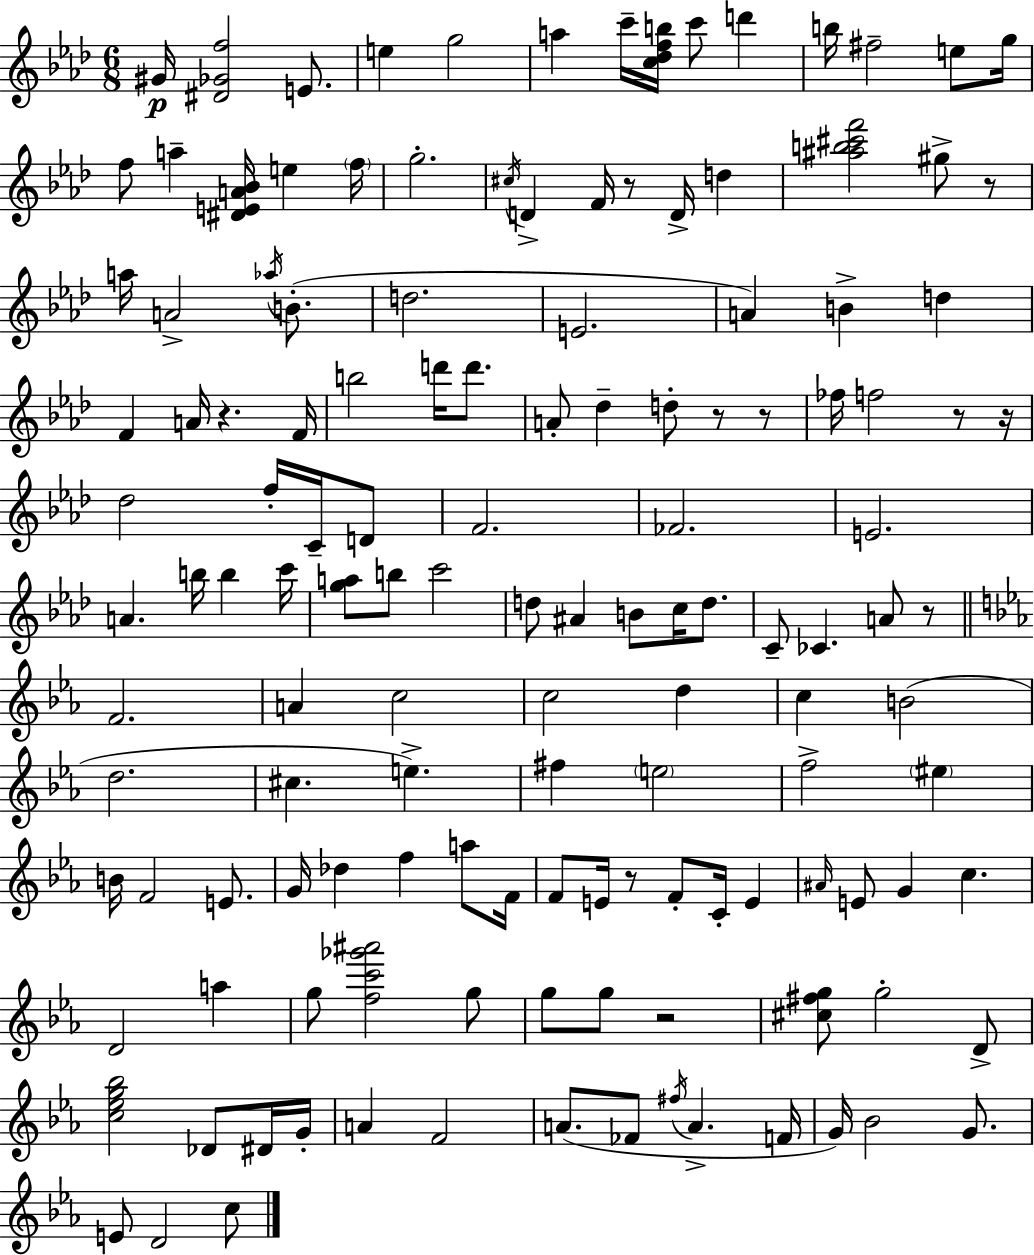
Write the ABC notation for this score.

X:1
T:
M:6/8
L:1/8
K:Fm
!p!^G/2 [^D_Gf]4 =E3/2 | =e2 g4 | =a2 !tenuto!c'/2 [cdf=b]/2 c' =d'2 | =b/2 !tenuto!^f4 =e g/2 |
f !tenuto!=a2 [^D=E=AB]/2 =e2 f/2 | .g6 | {/^c/2} !accent!=D2 F/2 z !accent!=D/2 =d2 | [^a=b^c'f']4 !accent!^g z |
=a/2 !accent!=A4 {/_a/2} (.=B3/2 | =d6 | =E6 | =A2) !accent!=B2 =d2 |
F2 =A/2 z3 F/2 | =b4 =d'/2 =d'3/2 | .=A !tenuto!d2 .=d z z | _f/2 =f4 z z/2 |
d4 .f/2 !tenuto!C/2 =D | F6 | _F6 | =E6 |
=A3 =b/2 =b2 c'/2 | [g=a] =b c'4 | =d ^A2 =B c/2 =d3/2 | !tenuto!C _C3 =A z ||
K:Cm
F6 | =A2 c4 | c4 d2 | c2 (=B4 |
d6 | ^c3 !accent!=e3) | ^f2 =e4 | !accent!f4 ^e2 |
=B/2 F4 =E3/2 | G/2 _d2 f2 =a F/2 | F =E/2 z .F .C/2 =E2 | {^A/2} =E G2 c3 |
D4 =a2 | g [fc'_g'^a']4 =g | g g z4 | [^c^fg] .g4 !accent!D |
[cegb]4 _D ^D/2 .G/2 | =A2 F4 | (=A3/2 _F {/^f/2} !accent!=A3 =F/2 | G/2) B4 G3/2 |
=E D4 c |]